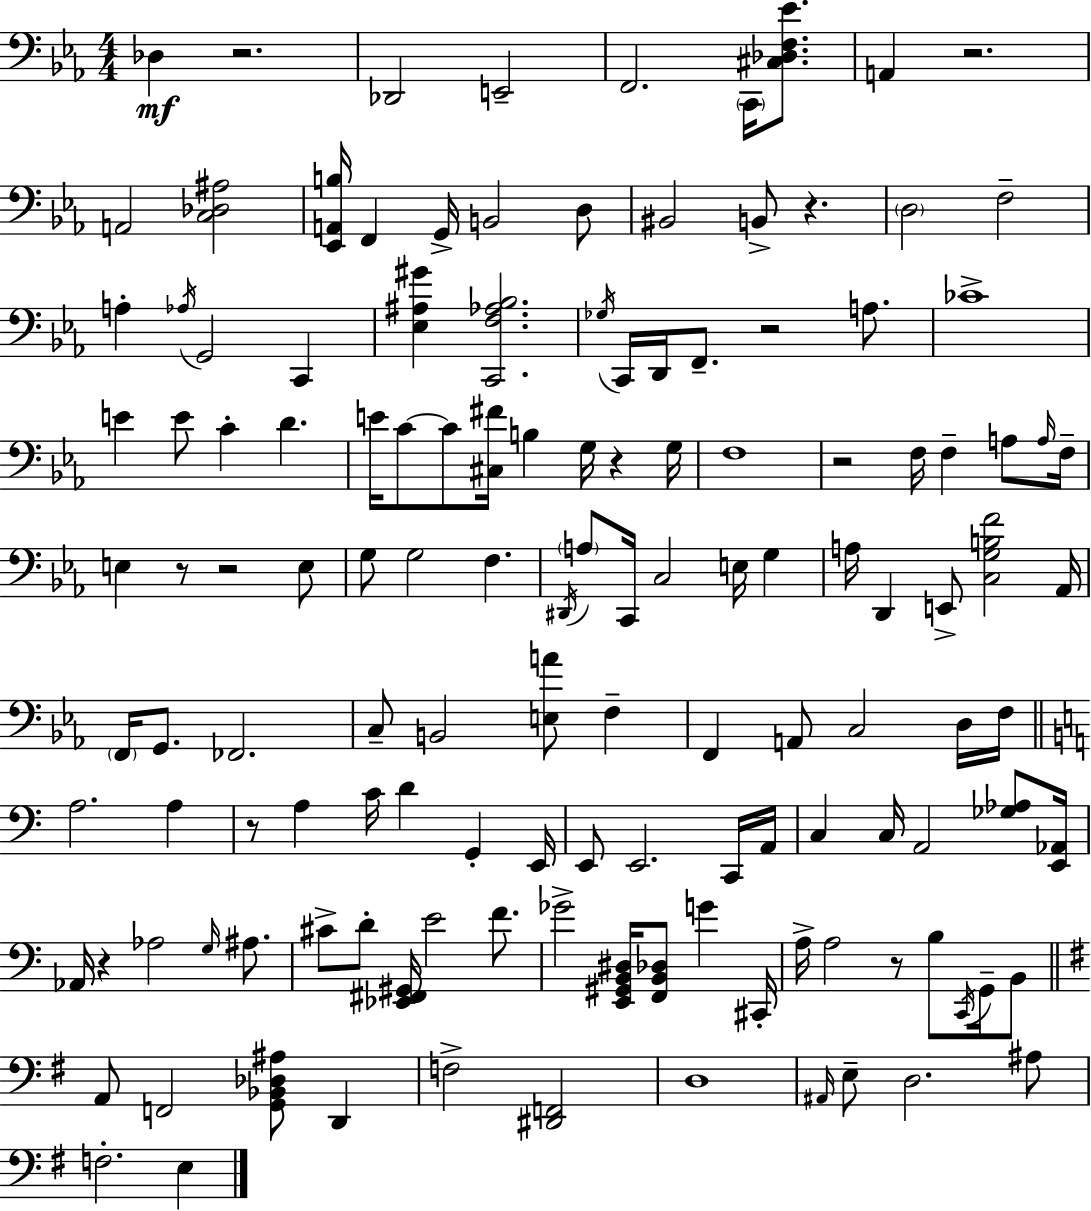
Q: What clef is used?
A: bass